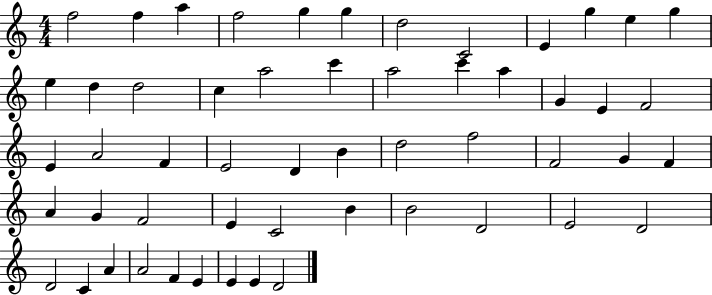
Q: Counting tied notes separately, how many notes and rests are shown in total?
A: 54